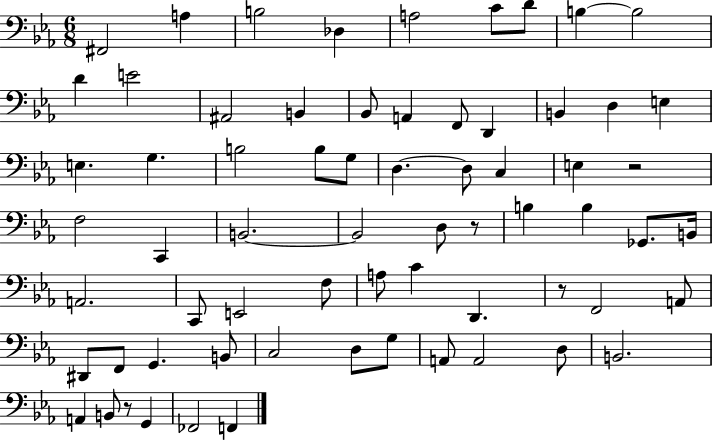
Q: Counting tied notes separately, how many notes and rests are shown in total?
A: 67